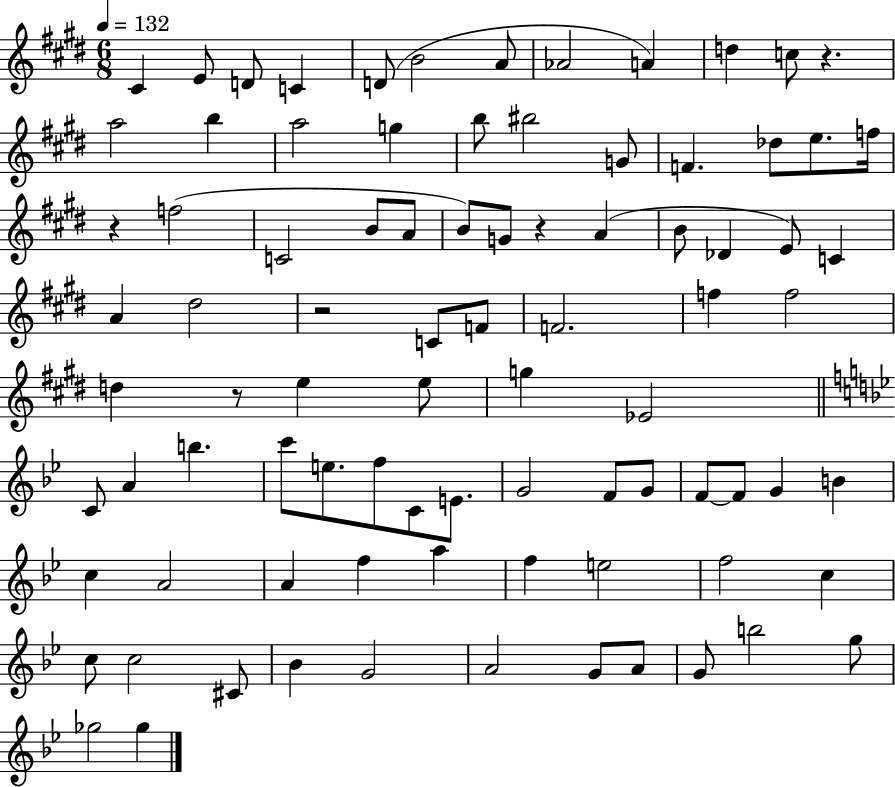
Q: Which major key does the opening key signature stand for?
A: E major